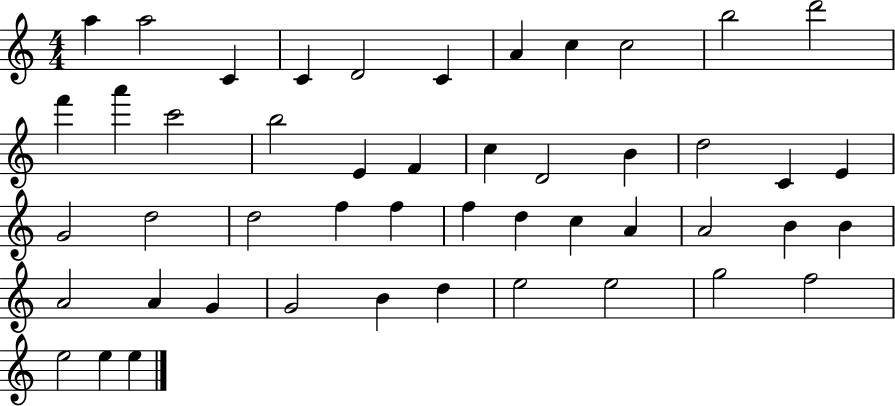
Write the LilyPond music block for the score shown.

{
  \clef treble
  \numericTimeSignature
  \time 4/4
  \key c \major
  a''4 a''2 c'4 | c'4 d'2 c'4 | a'4 c''4 c''2 | b''2 d'''2 | \break f'''4 a'''4 c'''2 | b''2 e'4 f'4 | c''4 d'2 b'4 | d''2 c'4 e'4 | \break g'2 d''2 | d''2 f''4 f''4 | f''4 d''4 c''4 a'4 | a'2 b'4 b'4 | \break a'2 a'4 g'4 | g'2 b'4 d''4 | e''2 e''2 | g''2 f''2 | \break e''2 e''4 e''4 | \bar "|."
}